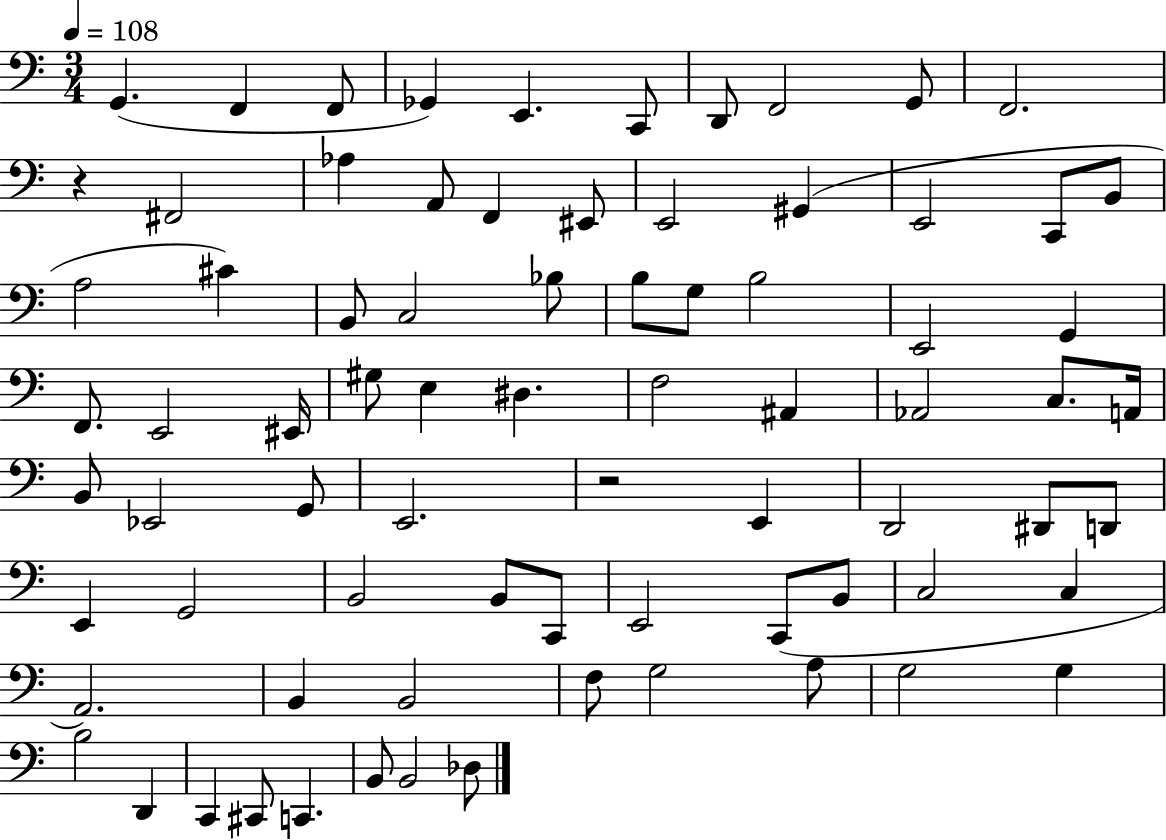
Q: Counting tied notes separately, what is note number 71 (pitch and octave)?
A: C#2